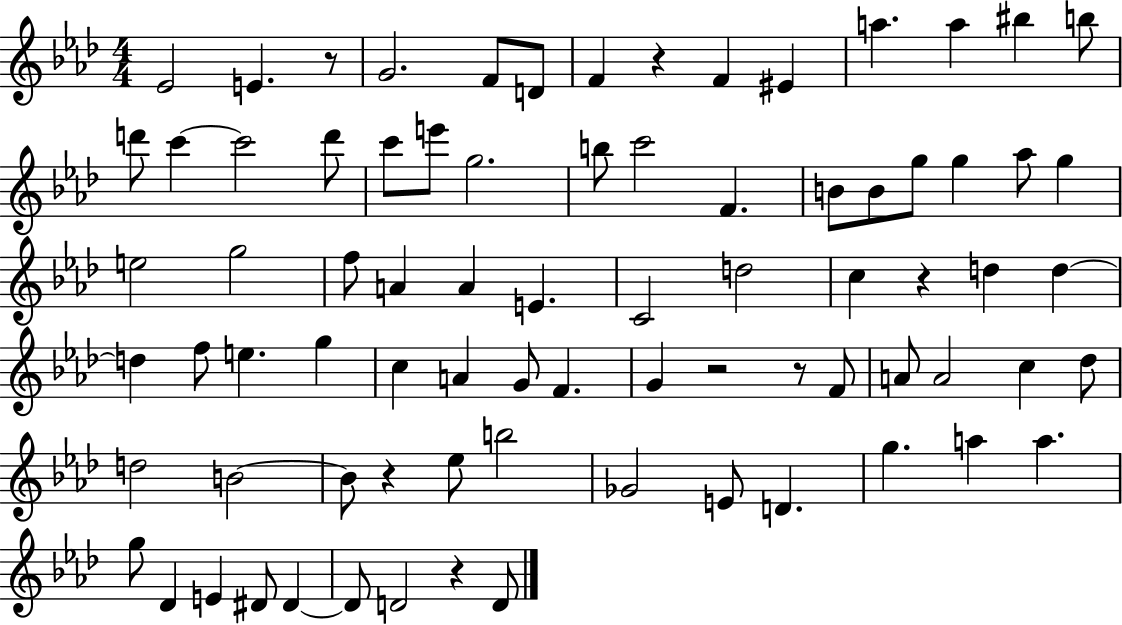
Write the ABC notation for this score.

X:1
T:
M:4/4
L:1/8
K:Ab
E4 =E3 z | G6 F =D | F2 z2 F2 ^E2 | =a3 =a2 ^b2 =b |
=d' c'2- c'4 =d' | c' =e' g6 | =b c'4 F3 | =B =B g g2 a g2 |
=e4 g4 | f =A2 =A2 =E3 | C4 =d4 | c2 z2 =d2 =d2- |
=d2 f =e3 g2 | c2 =A2 G F3 | G2 z4 z F | =A =A4 c2 d |
=d4 =B4- | =B z2 e =b4 | _G4 =E =D3 | g3 =a2 =a3 |
g D2 =E2 ^D ^D2- | ^D =D4 z2 =D |]